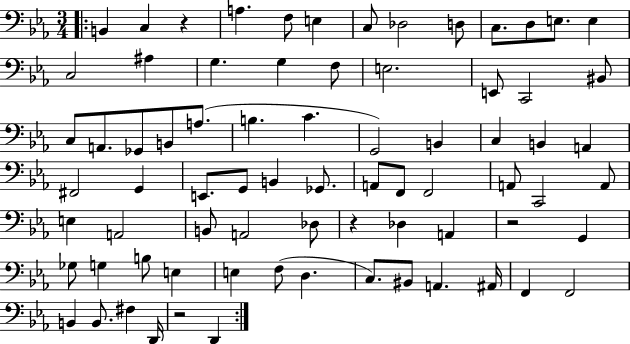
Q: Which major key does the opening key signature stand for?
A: Eb major